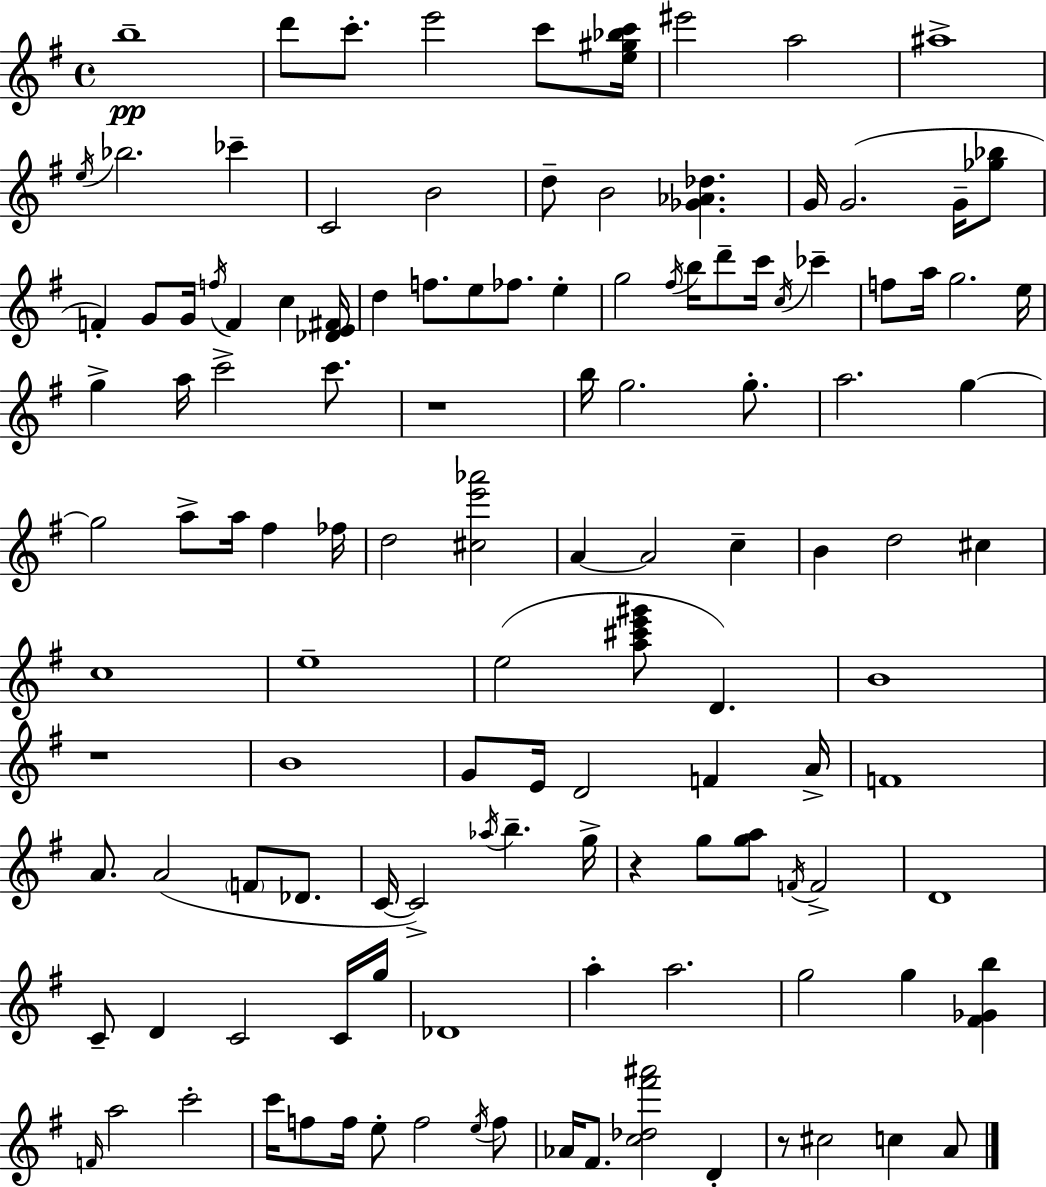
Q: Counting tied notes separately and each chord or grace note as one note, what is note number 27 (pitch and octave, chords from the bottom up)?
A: C5